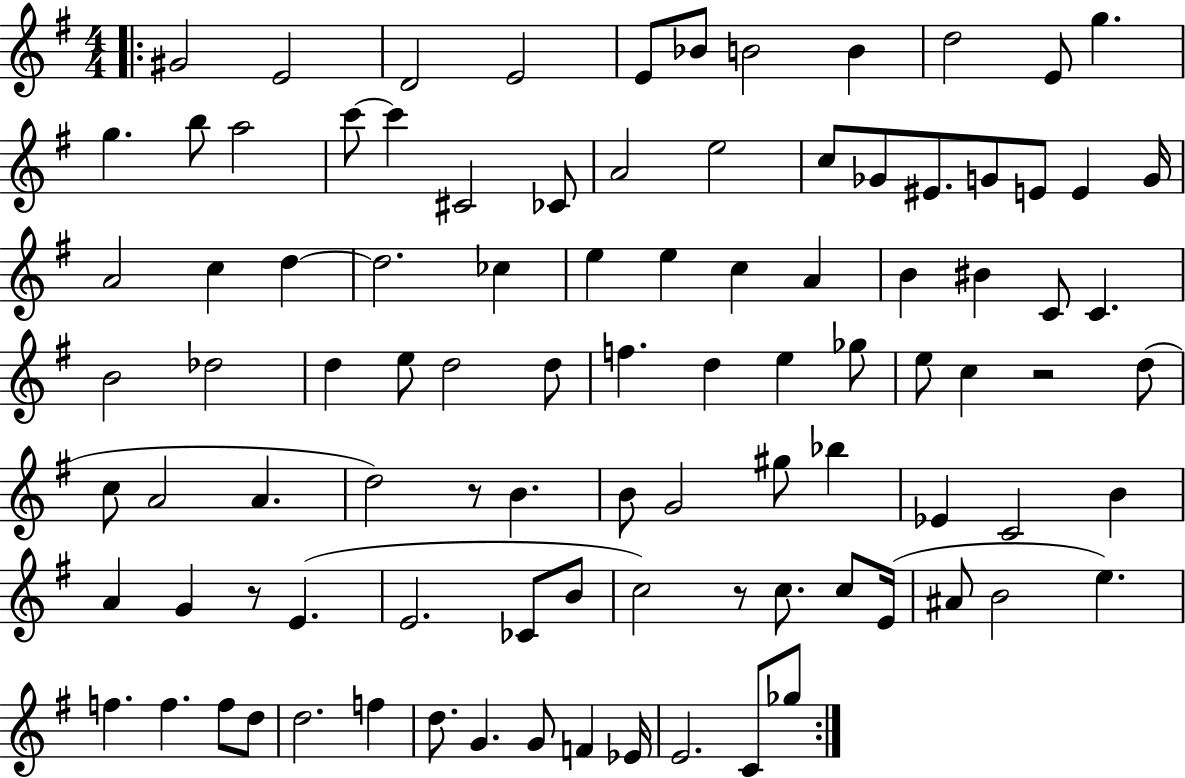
G#4/h E4/h D4/h E4/h E4/e Bb4/e B4/h B4/q D5/h E4/e G5/q. G5/q. B5/e A5/h C6/e C6/q C#4/h Cb4/e A4/h E5/h C5/e Gb4/e E#4/e. G4/e E4/e E4/q G4/s A4/h C5/q D5/q D5/h. Cb5/q E5/q E5/q C5/q A4/q B4/q B#4/q C4/e C4/q. B4/h Db5/h D5/q E5/e D5/h D5/e F5/q. D5/q E5/q Gb5/e E5/e C5/q R/h D5/e C5/e A4/h A4/q. D5/h R/e B4/q. B4/e G4/h G#5/e Bb5/q Eb4/q C4/h B4/q A4/q G4/q R/e E4/q. E4/h. Cb4/e B4/e C5/h R/e C5/e. C5/e E4/s A#4/e B4/h E5/q. F5/q. F5/q. F5/e D5/e D5/h. F5/q D5/e. G4/q. G4/e F4/q Eb4/s E4/h. C4/e Gb5/e